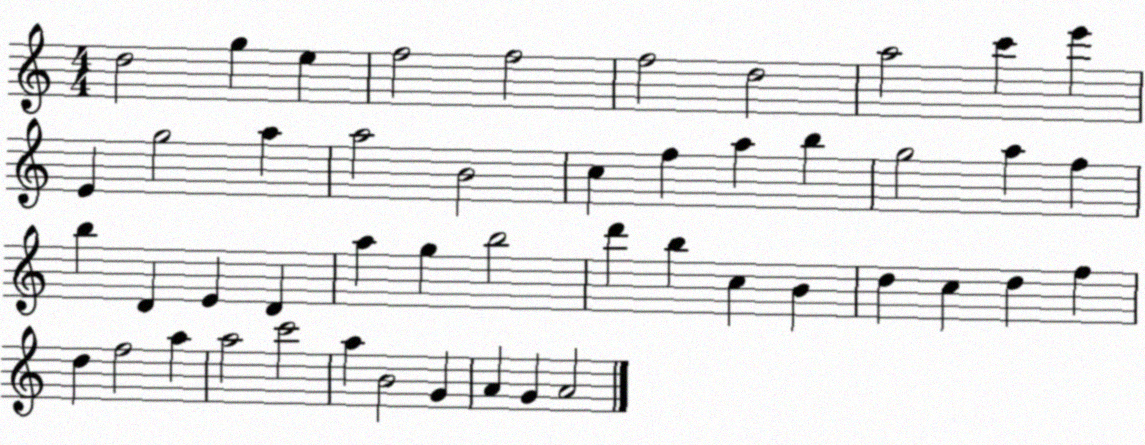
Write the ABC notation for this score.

X:1
T:
M:4/4
L:1/8
K:C
d4 g2 e2 | f4 f4 | f4 d4 | a4 c'2 e'2 |
E2 g4 a2 | a4 B4 | c2 f2 a2 b2 | g4 a2 f2 |
b2 D2 E2 D2 | a2 g2 b4 | d'2 b2 c2 B2 | d2 c2 d2 f2 |
d2 f4 a2 | a4 c'4 | a2 B4 G2 | A2 G2 A4 |]